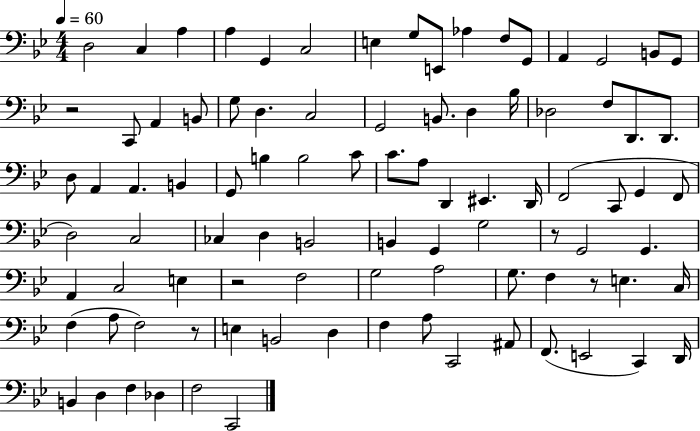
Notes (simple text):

D3/h C3/q A3/q A3/q G2/q C3/h E3/q G3/e E2/e Ab3/q F3/e G2/e A2/q G2/h B2/e G2/e R/h C2/e A2/q B2/e G3/e D3/q. C3/h G2/h B2/e. D3/q Bb3/s Db3/h F3/e D2/e. D2/e. D3/e A2/q A2/q. B2/q G2/e B3/q B3/h C4/e C4/e. A3/e D2/q E#2/q. D2/s F2/h C2/e G2/q F2/e D3/h C3/h Cb3/q D3/q B2/h B2/q G2/q G3/h R/e G2/h G2/q. A2/q C3/h E3/q R/h F3/h G3/h A3/h G3/e. F3/q R/e E3/q. C3/s F3/q A3/e F3/h R/e E3/q B2/h D3/q F3/q A3/e C2/h A#2/e F2/e. E2/h C2/q D2/s B2/q D3/q F3/q Db3/q F3/h C2/h